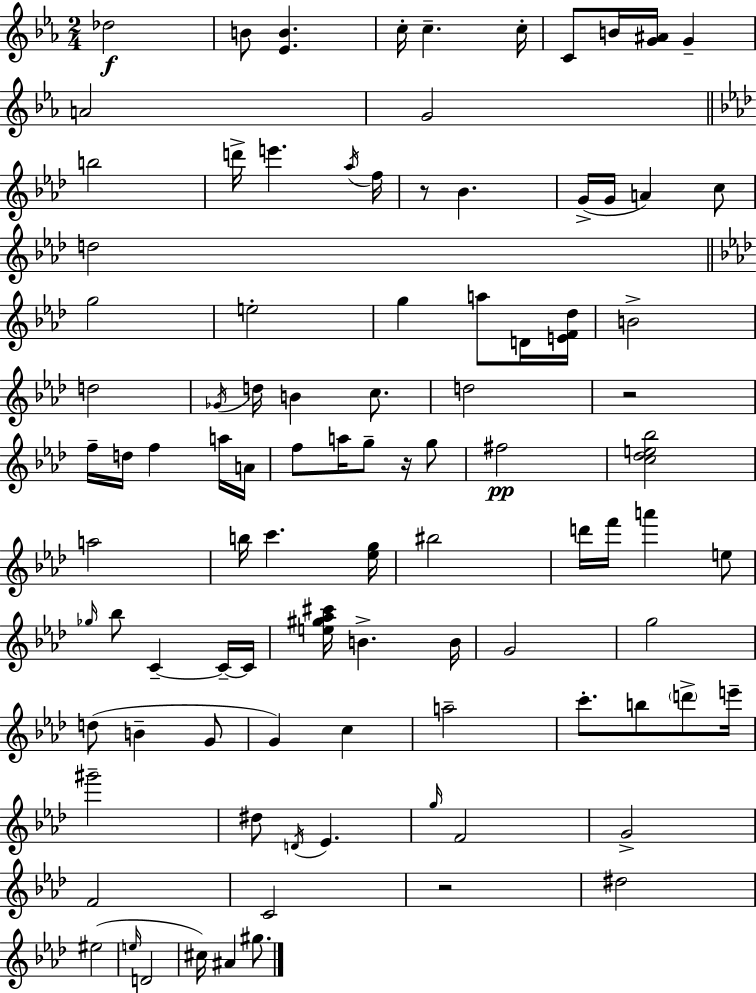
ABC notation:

X:1
T:
M:2/4
L:1/8
K:Eb
!f!_d4 | =B [E=B]3 | .c/2 !tenuto!c3 .c/2 | C =B/2 [G^A]/2 !tenuto!G2 |
=A4 | G4 ||
K:Ab
=b4 | !accent!=d'/2 =e'3 {/a/2} f/2 | z B3 | (!accent!G/2 G/2 =A2) c |
=d4 ||
K:Ab
g4 | .=e4 | g2 =a =D/2 [=EF_d]/2 | !accent!=B4 |
=d4 | {/_G/2} =d/2 =B2 c3/2 | =d4 | z4 |
!tenuto!f/2 =d/2 f2 =a/2 =A/2 | f =a/2 !tenuto!g z/2 g | !pp!^f4 | [cd=eb]4 |
=a4 | =b/2 c'3 [eg]/2 | ^b4 | =d'/2 f'/2 =a'2 =e |
{_g/2} b !tenuto!C2- !tenuto!C/2- C/2 | [=e^ga^c']/2 !accent!=B3 =B/2 | G4 | g4 |
(=d !tenuto!=B2 G | G2) c2 | !tenuto!=a4 | .c'3/2 =b !accent!=d' !tenuto!=e'/2 |
!tenuto!^g'4 | ^d {/=D/2} E3 | {g/2} F4 | !accent!G4 |
F4 | C4 | z4 | ^d4 |
(^e4 | {=e/2} =D4 | ^c/2) ^A2 ^g3/2 |]